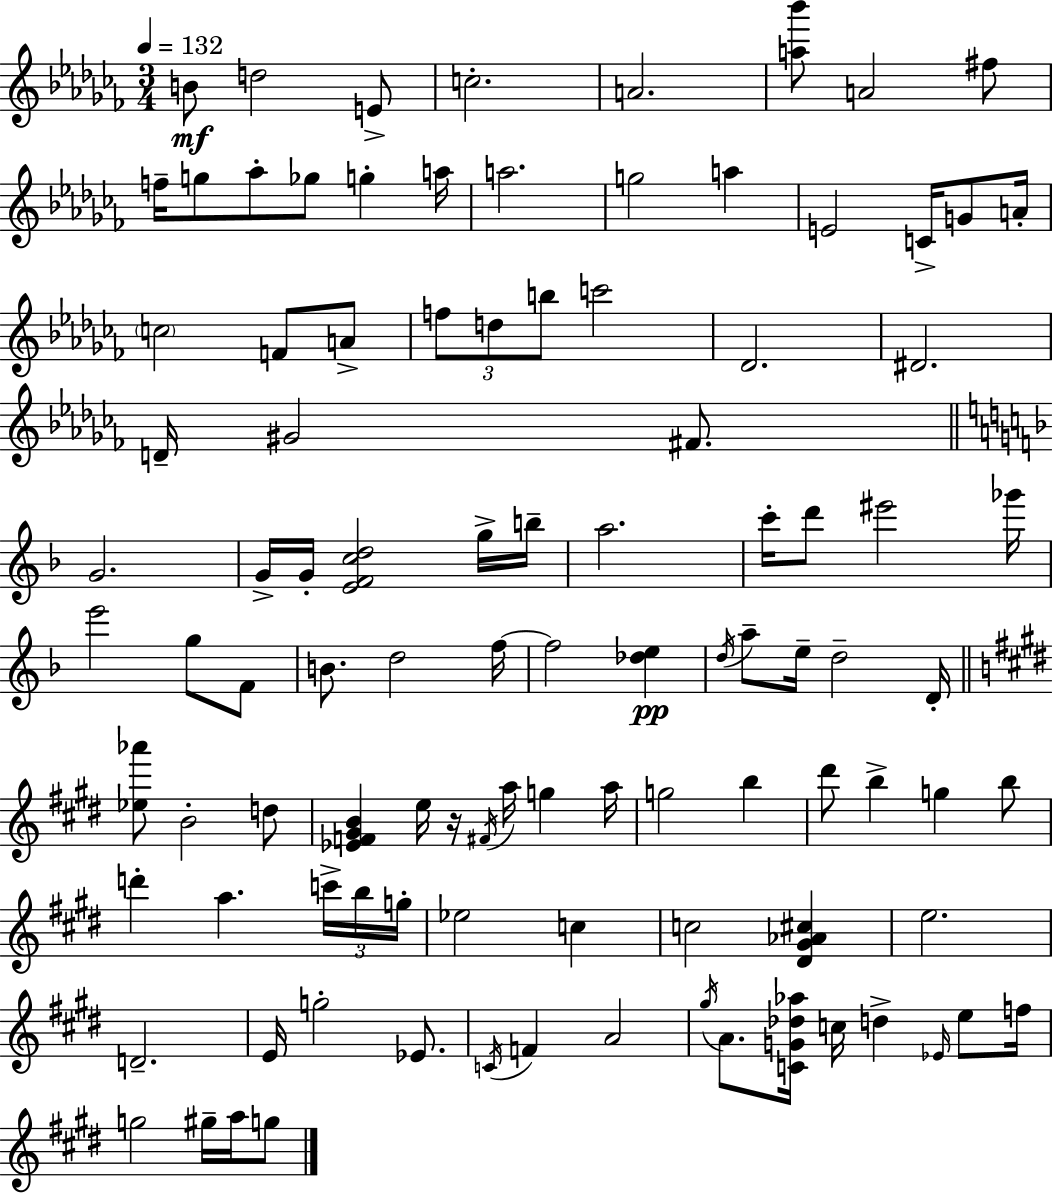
{
  \clef treble
  \numericTimeSignature
  \time 3/4
  \key aes \minor
  \tempo 4 = 132
  b'8\mf d''2 e'8-> | c''2.-. | a'2. | <a'' bes'''>8 a'2 fis''8 | \break f''16-- g''8 aes''8-. ges''8 g''4-. a''16 | a''2. | g''2 a''4 | e'2 c'16-> g'8 a'16-. | \break \parenthesize c''2 f'8 a'8-> | \tuplet 3/2 { f''8 d''8 b''8 } c'''2 | des'2. | dis'2. | \break d'16-- gis'2 fis'8. | \bar "||" \break \key d \minor g'2. | g'16-> g'16-. <e' f' c'' d''>2 g''16-> b''16-- | a''2. | c'''16-. d'''8 eis'''2 ges'''16 | \break e'''2 g''8 f'8 | b'8. d''2 f''16~ | f''2 <des'' e''>4\pp | \acciaccatura { d''16 } a''8-- e''16-- d''2-- d'16-. | \break \bar "||" \break \key e \major <ees'' aes'''>8 b'2-. d''8 | <ees' f' gis' b'>4 e''16 r16 \acciaccatura { fis'16 } a''16 g''4 a''16 | g''2 b''4 | dis'''8 b''4-> g''4 b''8 | \break d'''4-. a''4. \tuplet 3/2 { c'''16-> b''16 g''16-. } | ees''2 c''4 | c''2 <dis' gis' aes' cis''>4 | e''2. | \break d'2.-- | e'16 g''2-. ees'8. | \acciaccatura { c'16 } f'4 a'2 | \acciaccatura { gis''16 } a'8. <c' g' des'' aes''>16 c''16 d''4-> \grace { ees'16 } e''8 f''16 | \break g''2 gis''16-- a''16 g''8 | \bar "|."
}